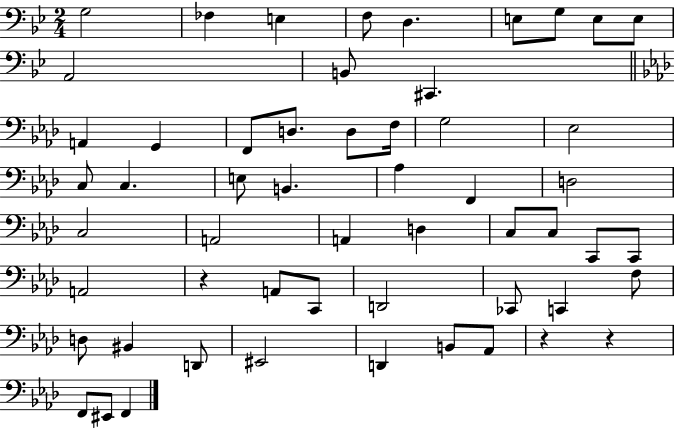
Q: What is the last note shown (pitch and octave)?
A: F2